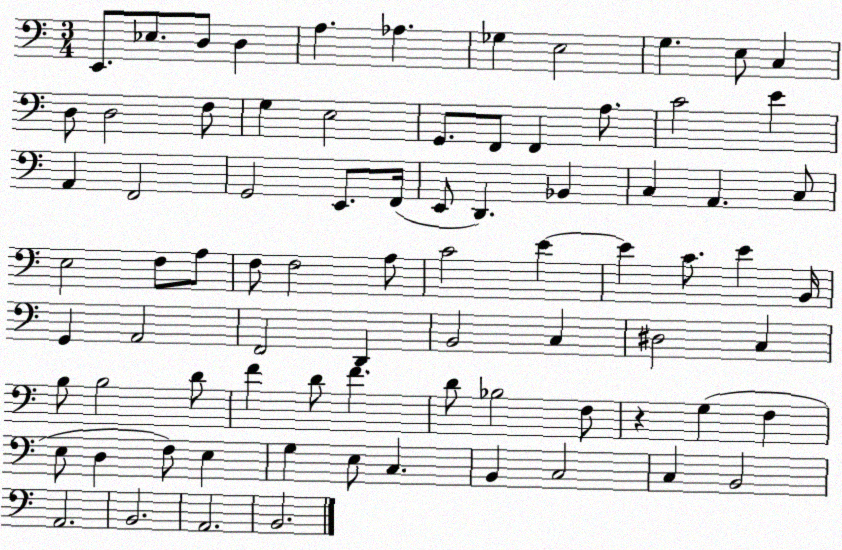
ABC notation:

X:1
T:
M:3/4
L:1/8
K:C clef=bass
E,,3/2 _E,3/2 D, D,2 | A,3 _A,3 | _G,2 E,4 | G,3 E, C,2 |
D, D,4 F, | G,2 E,4 | G,,3/2 F,, F,,2 A,3/2 | C4 E2 |
A,,2 F,,4 | G,,4 E,,3/2 (F,,/2 | E,, D,,3) _B,,2 | C,2 A,,3 C, |
E,4 F, A, | F, F,4 A, | C4 E2- | E2 C3/2 E2 B,,/2 |
G,,2 A,,4 | F,,4 D,,2 | B,,4 C,2 | ^D,4 C,2 |
B, B,4 D | F2 D F3 | D _B,4 F, | z2 (G,2 F,2 |
E, D,2 F,) E,2 | G,2 E, C,3 | B,,2 C,4 | C,2 B,,4 |
A,,6 | B,,6 | A,,6 | B,,6 |]